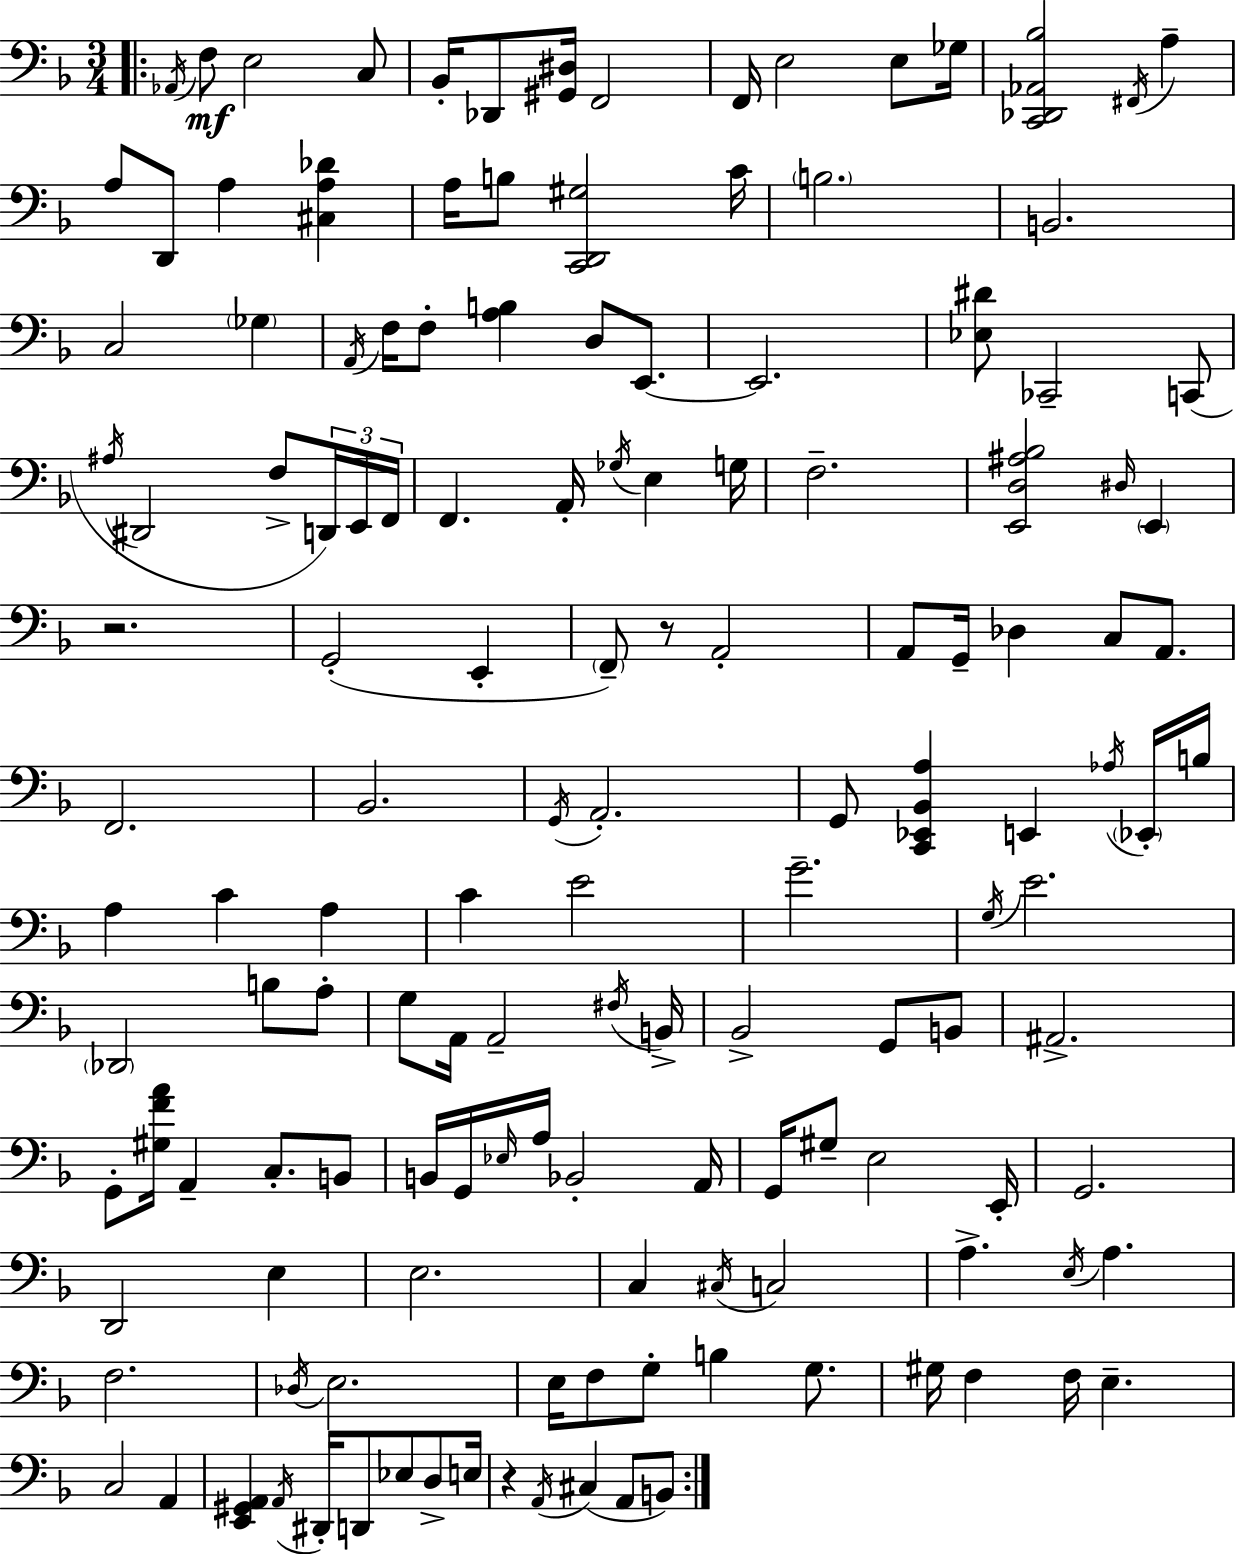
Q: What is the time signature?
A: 3/4